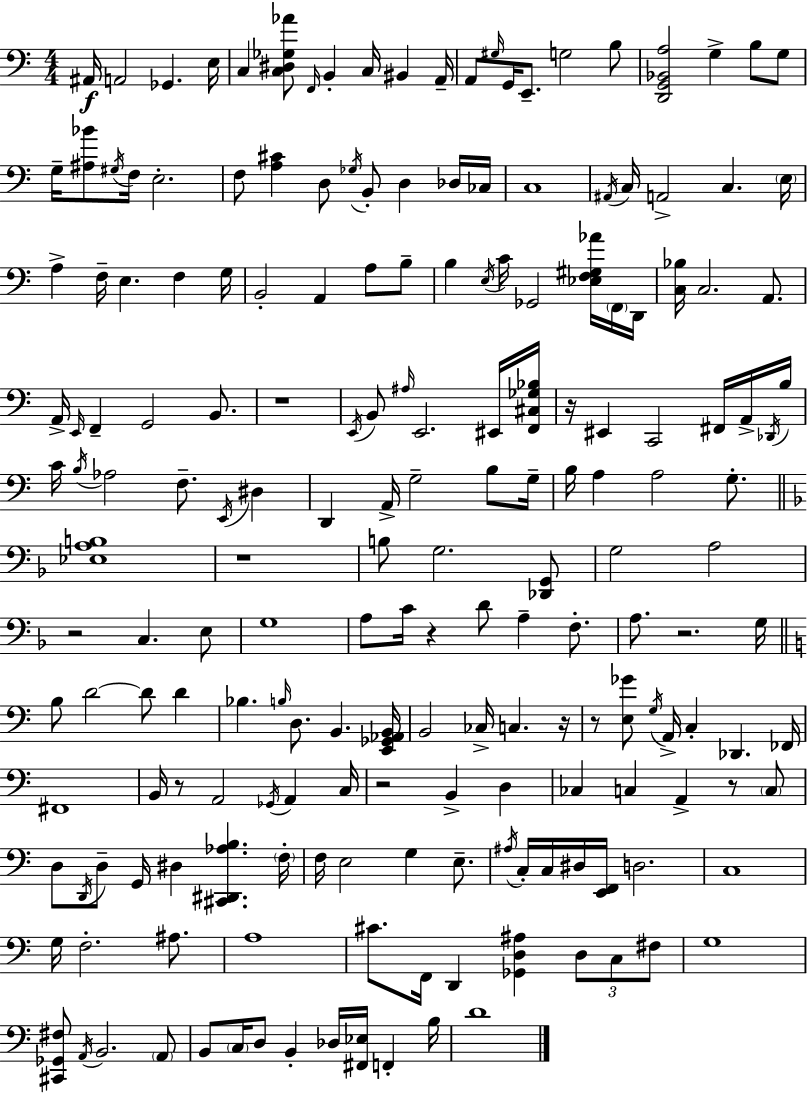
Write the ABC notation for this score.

X:1
T:
M:4/4
L:1/8
K:C clef=bass
!f!^A,,/2 =A,,4 _G,,3 E,/2 | C,2 [C,^D,_G,_A] {F,,/2} .B,,2 C,/2 ^B,,2 !tenuto!=A,,/2 | A,, {^G,/2} =G,,/2 !tenuto!E,,3/2 =G,4 B, | [D,,G,,_B,,A,]4 !accent!G,2 =B, G, |
!tenuto!G,/2 [^A,_B] {/^G,/2} F,/2 .E,6 | F, [A,^C]2 D, {/_G,/2} .B,, D,2 _D,/2 _C,/2 | C,8 | {/^A,,/2} C,/2 !accent!=A,,4 C,3 E,/2 |
!accent!A,2 !tenuto!F,/2 E,3 F,2 G,/2 | .B,,4 A,,2 A, !tenuto!B, | B,2 {/E,/2} C/2 _G,,4 [_E,F,^G,_A]/2 F,,/2 D,,/2 | [C,_B,]/2 C,6 A,,3/2 |
!accent!A,,/2 {E,,/2} !tenuto!F,,2 G,,4 B,,3/2 | z8 | {/E,,/2} B,, {^A,/2} E,,6 ^E,,/2 [F,,^C,_G,_B,]/2 | z/2 ^E,,2 C,,4 ^F,,/2 !accent!A,,/2 {/_D,,/2} B,/2 |
C/2 {/B,/2} _A,4 !tenuto!F,3/2 {/E,,/2} ^D,2 | D,,2 !accent!A,,/2 !tenuto!G,4 B, !tenuto!G,/2 | B,/2 A,2 A,4 .G,3/2 ||
K:Dm clef=bass
[_E,A,=B,]8 | z8 | =B, G,6 [_D,,G,,] | G,4 A,4 |
z4 C,3 E, | G,8 | A, C/2 z2 D !tenuto!A,2 .F,3/2 | A,3/2 z6 G,/2 ||
K:Am clef=bass
B, D4- D D2 | _B,3 {=B,/2} D,3/2 =B,,3 [E,,_G,,_A,,=B,,]/2 | B,,4 !accent!_C,/2 =C,3 z/2 | z [E,_G] {/=G,/2} !accent!A,,/2 .C,2 _D,,3 _F,,/2 |
^F,,8 | B,,/2 z A,,4 {/_G,,/2} A,,2 C,/2 | z4 !accent!B,,2 D,2 | _C,2 =C,2 !accent!A,,2 z =C, |
D, {/D,,/2} !tenuto!D, G,,/2 ^D,2 [^C,,^D,,_A,B,]3 .F,/2 | F,/2 E,4 G,2 !tenuto!E,3/2 | {/^A,/2} .C,/2 C,/2 ^D,/2 [E,,F,,]/2 =D,6 | C,8 |
G,/2 .F,6 ^A,3/2 | A,8 | ^C3/2 F,,/2 D,,2 [_G,,D,^A,]2 (3D, =C, ^F, | G,8 |
[^C,,_G,,^F,] {/A,,/2} B,,6 A,, | B,, C,/2 D, .B,,2 _D,/2 [^F,,_E,]/2 .=F,,2 B,/2 | D8 |]